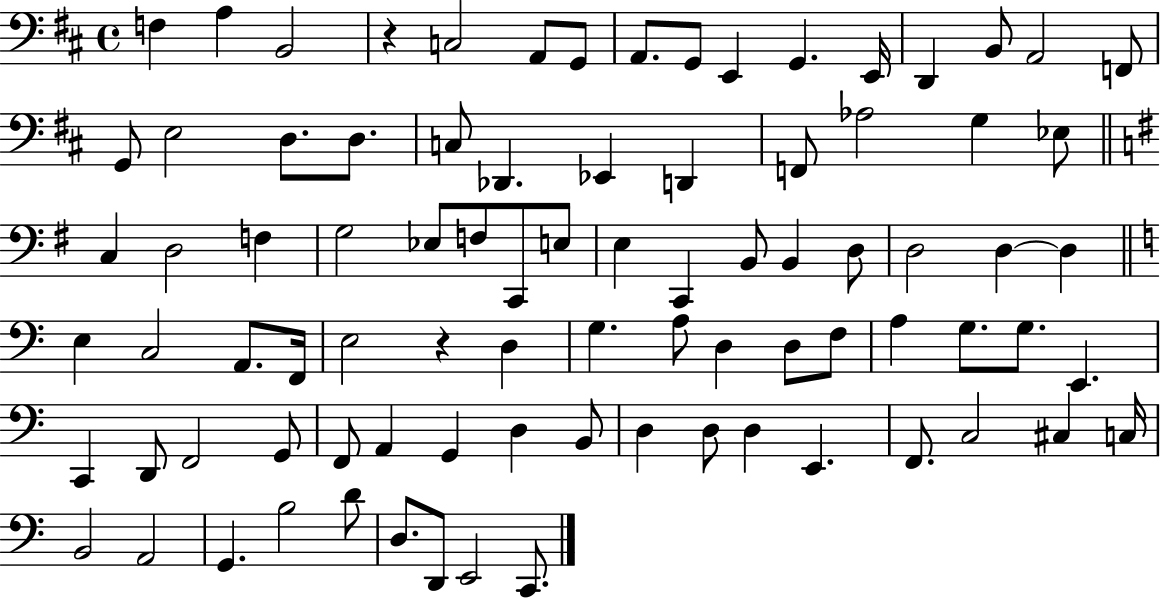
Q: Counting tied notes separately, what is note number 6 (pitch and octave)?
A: G2